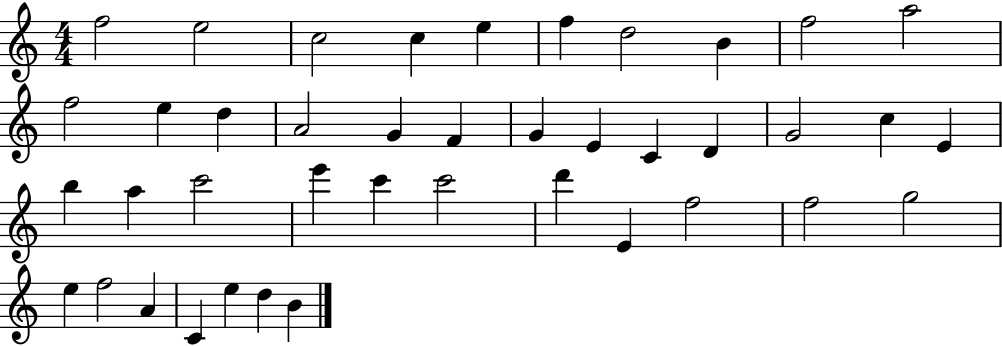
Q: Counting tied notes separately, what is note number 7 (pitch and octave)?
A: D5